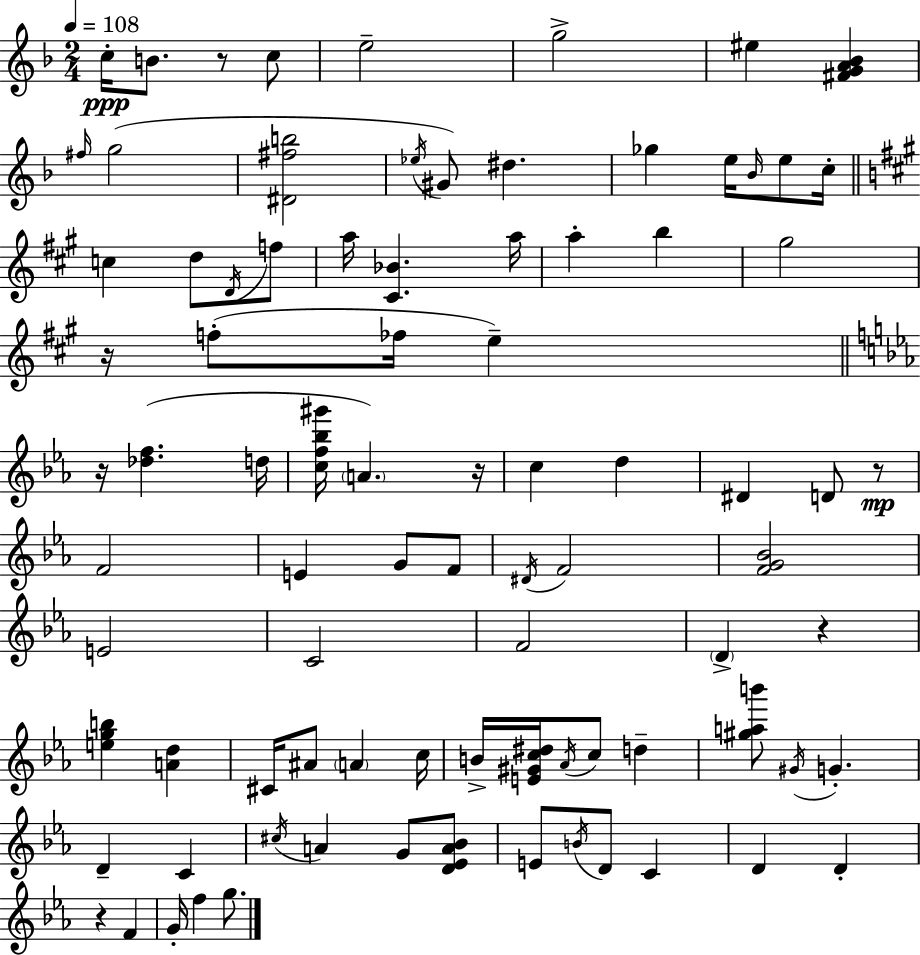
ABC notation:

X:1
T:
M:2/4
L:1/8
Q:1/4=108
K:F
!ppp!.c/2 =B3/2 z c | !tenuto!e4 | !accent!g4 | ^e2 [^FGAB]2 |
{^f/2} (g4 | [^D^f=b]4 | {/_e/2} ^G) ^d3 | _g2 e/2 {B/2} e .c/2 ||
K:A
=c2 d {/D/2} =f | a/2 [C_B]3 a/2 | .a2 b2 | g4 |
z/2 (.=f _f/2 !tenuto!e2) ||
K:Eb
z/2 ([_df]3 =d/2 | [cfb^g']/2 =A3) z/2 | c2 d2 | ^D2 =D !mp!z |
F4 | =E2 G F | {/^D/2} F4 | [FGB]4 |
=E4 | C4 | F4 | !accent!D2 z2 |
[=eg=b]2 [=Ad]2 | ^C/2 ^A =A2 =c/2 | !accent!=B/2 [=E^Gc^d]/2 {/A/2} c !tenuto!=d2 | [^g=a=b'] {/^G/2} .=G3 |
!tenuto!D2 C2 | {/^c/2} =A2 G [DE=AB] | =E {/=B/2} D C2 | D2 .D2 |
z2 F2 | .G/2 f2 g3/2 |]